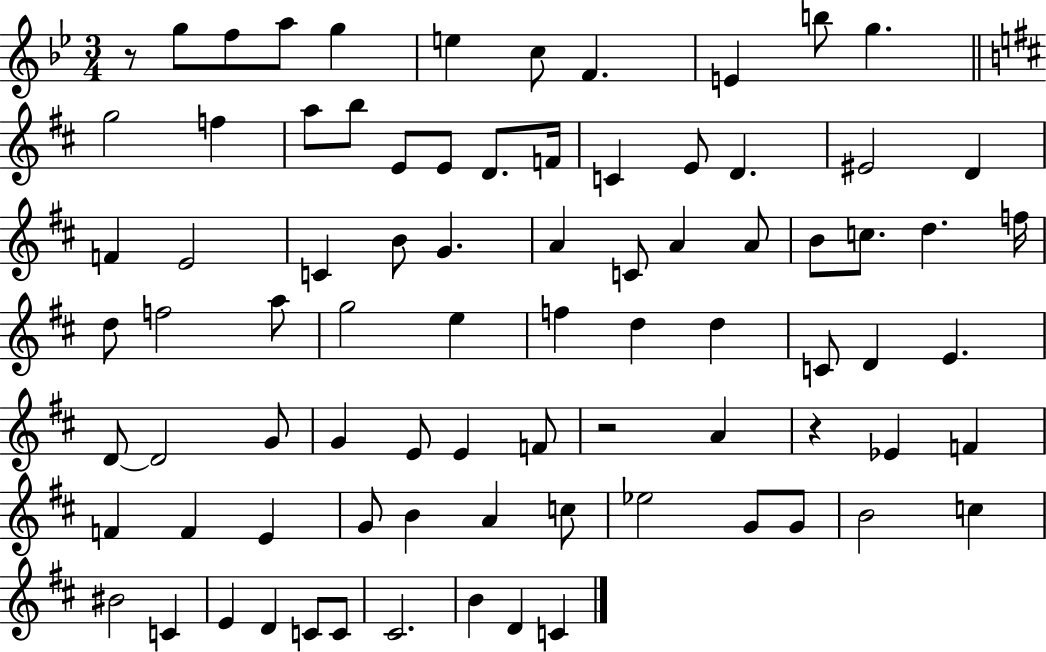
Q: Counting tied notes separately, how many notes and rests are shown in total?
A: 82